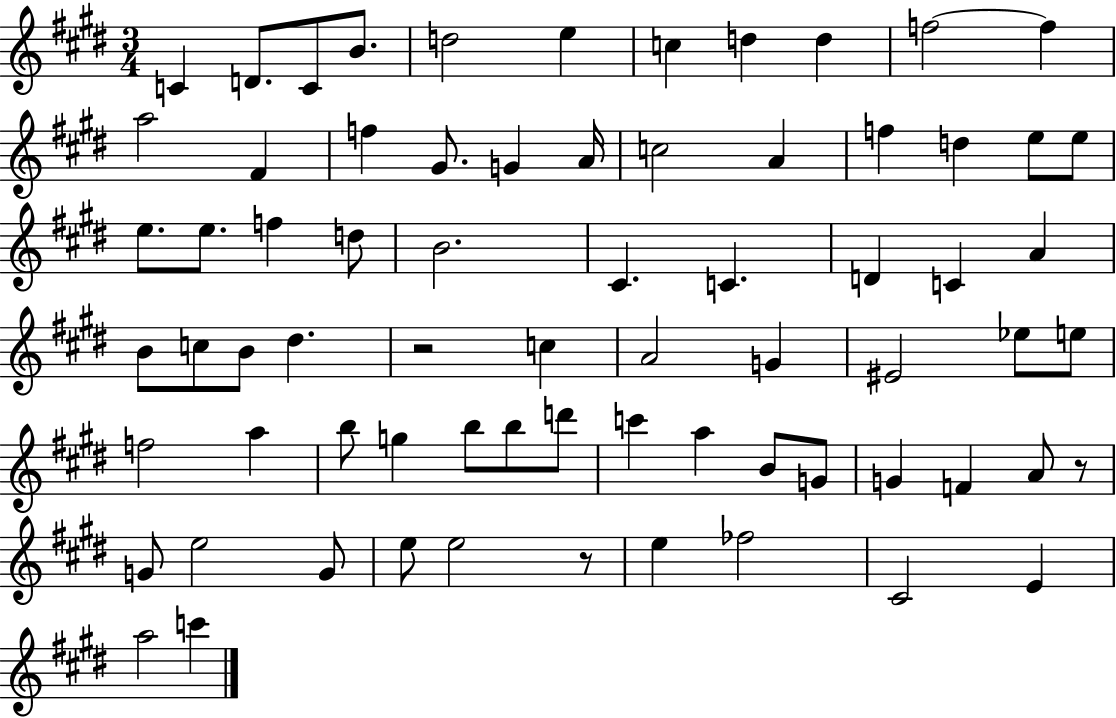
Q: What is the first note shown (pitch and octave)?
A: C4